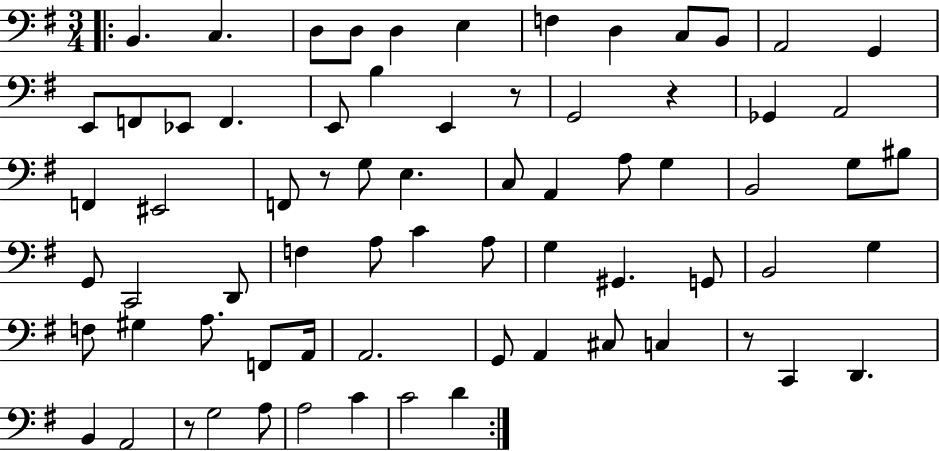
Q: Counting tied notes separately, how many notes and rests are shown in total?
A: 71